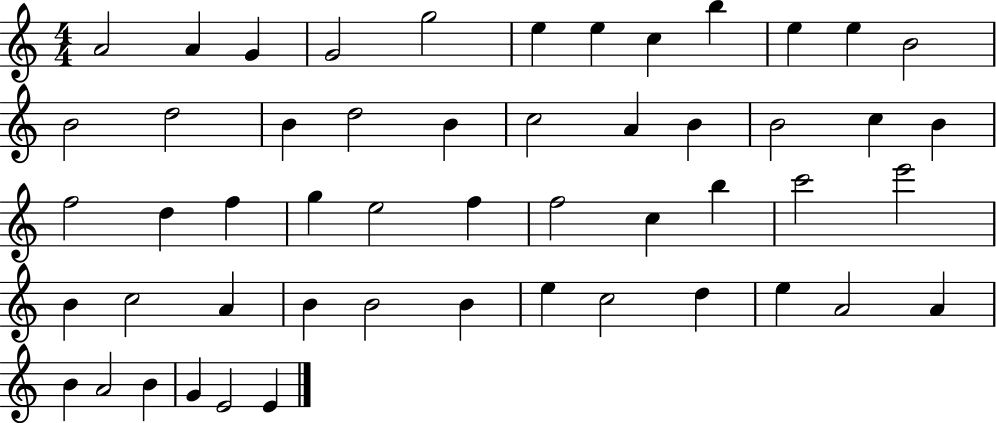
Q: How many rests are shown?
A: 0